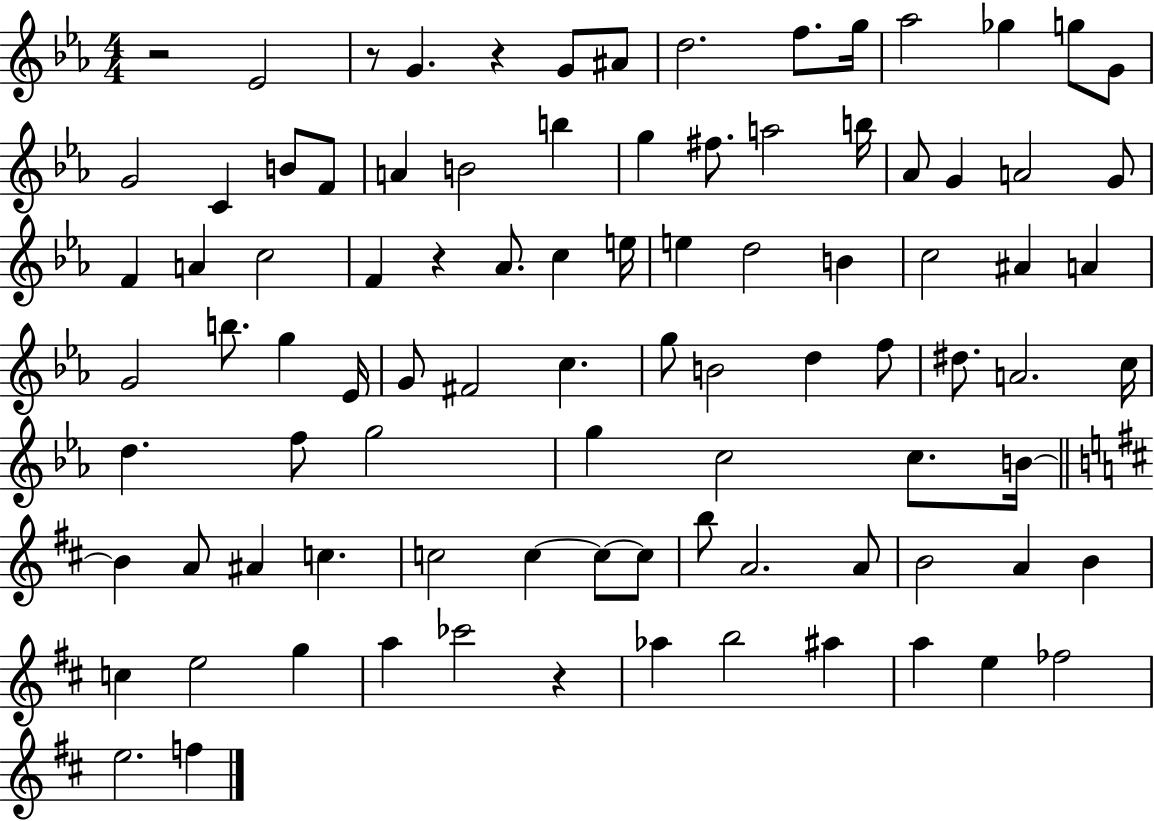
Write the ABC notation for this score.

X:1
T:
M:4/4
L:1/8
K:Eb
z4 E4 | z G3 z2 G ^A | d6 f3/2 g/2 | a4 _g2 =g =G |
G4 C2 =B F | =A2 =B4 =b2 | g2 ^f3/2 =a4 =b/2 | A G2 =A4 G |
F2 =A2 c4 | F2 z2 A3/2 c2 =e/2 | =e2 d4 =B2 | c4 ^A2 =A2 |
G4 =b3/2 g2 E/2 | G ^F4 c3 | g =B4 d2 f | ^d3/2 =A6 c/2 |
d3 f g4 | g2 c4 c3/2 =B/2- ||
K:D
B2 A ^A2 =c3 | =c4 =c2- =c- =c | b A6 A | B4 A2 B2 |
=c2 e4 g2 | a2 _c'4 z2 | _a2 b4 ^a2 | a2 e2 _f4 |
e6 =f2 |]